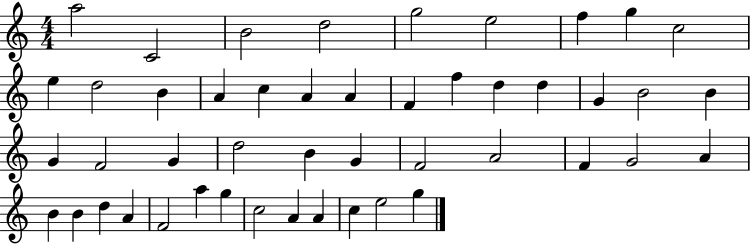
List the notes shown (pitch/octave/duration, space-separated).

A5/h C4/h B4/h D5/h G5/h E5/h F5/q G5/q C5/h E5/q D5/h B4/q A4/q C5/q A4/q A4/q F4/q F5/q D5/q D5/q G4/q B4/h B4/q G4/q F4/h G4/q D5/h B4/q G4/q F4/h A4/h F4/q G4/h A4/q B4/q B4/q D5/q A4/q F4/h A5/q G5/q C5/h A4/q A4/q C5/q E5/h G5/q